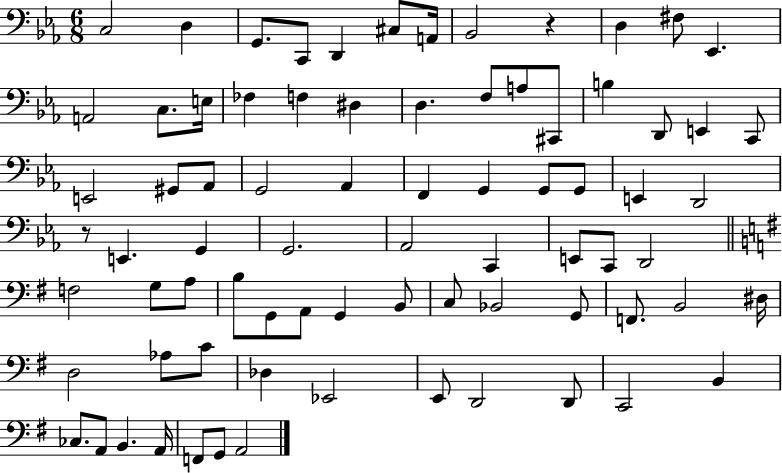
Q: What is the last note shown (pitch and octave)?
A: A2